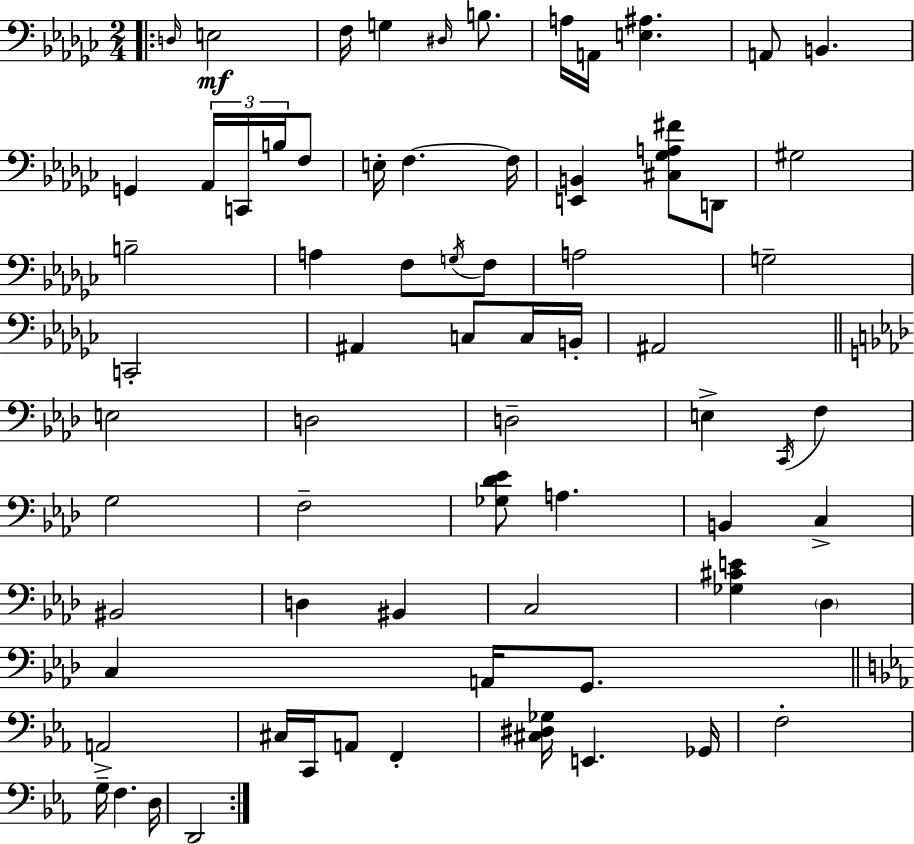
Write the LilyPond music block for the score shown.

{
  \clef bass
  \numericTimeSignature
  \time 2/4
  \key ees \minor
  \repeat volta 2 { \bar ".|:" \grace { d16 }\mf e2 | f16 g4 \grace { dis16 } b8. | a16 a,16 <e ais>4. | a,8 b,4. | \break g,4 \tuplet 3/2 { aes,16 c,16 b16 } f8 | e16-. f4.~ f16 | <e, b,>4 <cis ges a fis'>8 d,8 | gis2 | \break b2-- | a4 f8 \acciaccatura { g16 } f8 | a2 | g2-- | \break c,2-. | ais,4 c8 c16 b,16-. | ais,2 | \bar "||" \break \key aes \major e2 | d2 | d2-- | e4-> \acciaccatura { c,16 } f4 | \break g2 | f2-- | <ges des' ees'>8 a4. | b,4 c4-> | \break bis,2 | d4 bis,4 | c2 | <ges cis' e'>4 \parenthesize des4 | \break c4 a,16 g,8. | \bar "||" \break \key ees \major a,2-> | cis16 c,16 a,8 f,4-. | <cis dis ges>16 e,4. ges,16 | f2-. | \break g16-- f4. d16 | d,2 | }
}